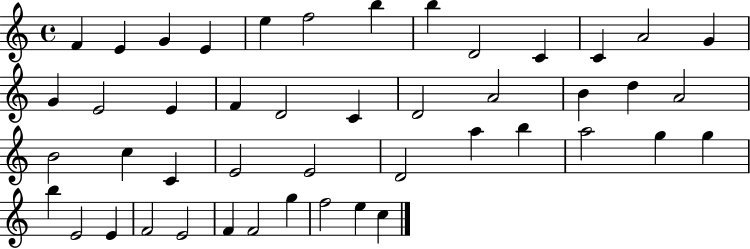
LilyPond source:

{
  \clef treble
  \time 4/4
  \defaultTimeSignature
  \key c \major
  f'4 e'4 g'4 e'4 | e''4 f''2 b''4 | b''4 d'2 c'4 | c'4 a'2 g'4 | \break g'4 e'2 e'4 | f'4 d'2 c'4 | d'2 a'2 | b'4 d''4 a'2 | \break b'2 c''4 c'4 | e'2 e'2 | d'2 a''4 b''4 | a''2 g''4 g''4 | \break b''4 e'2 e'4 | f'2 e'2 | f'4 f'2 g''4 | f''2 e''4 c''4 | \break \bar "|."
}